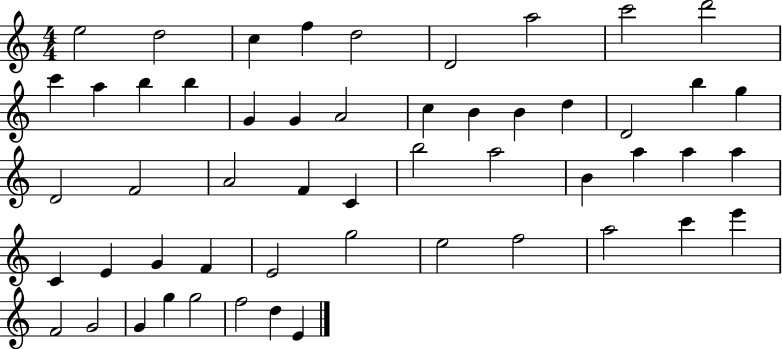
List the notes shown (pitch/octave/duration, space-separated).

E5/h D5/h C5/q F5/q D5/h D4/h A5/h C6/h D6/h C6/q A5/q B5/q B5/q G4/q G4/q A4/h C5/q B4/q B4/q D5/q D4/h B5/q G5/q D4/h F4/h A4/h F4/q C4/q B5/h A5/h B4/q A5/q A5/q A5/q C4/q E4/q G4/q F4/q E4/h G5/h E5/h F5/h A5/h C6/q E6/q F4/h G4/h G4/q G5/q G5/h F5/h D5/q E4/q